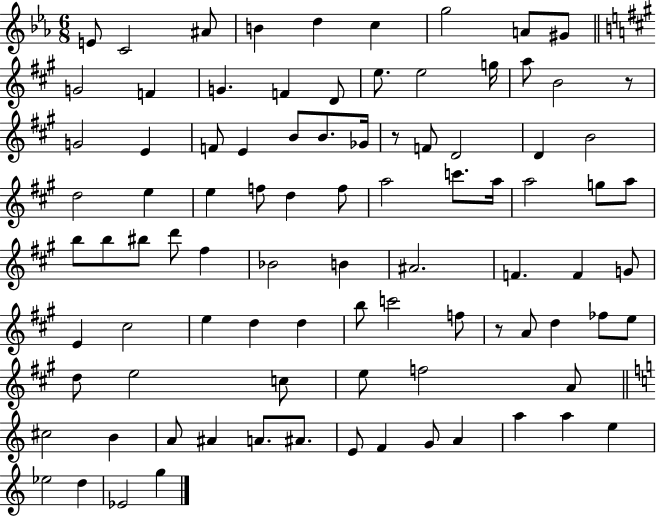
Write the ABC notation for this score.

X:1
T:
M:6/8
L:1/8
K:Eb
=E C4 ^A | =B2 d2 c2 | g4 =A ^G ||
K:A
=G4 =F2 | =G3 =F2 D | e3/2 e4 =g/2 | a B4 z |
=G4 E2 | =F E2 B B3/2 _G/2 | z =F D4 | D2 B4 |
d4 e2 | e2 =f d2 =f | a4 =c'3/2 a/2 | a4 =g a |
b b ^b d' f2 | _B4 =B2 | ^A6 | =F3 =F2 =G |
E2 c4 | e2 d2 d2 | b =c'4 =f | z A d2 _f e |
d e4 =c | e =f4 A ||
K:Am
^c4 B2 | A ^A2 =A3/2 ^A3/2 | E F2 G A2 | a2 a2 e2 |
_e4 d2 | _E4 g2 |]